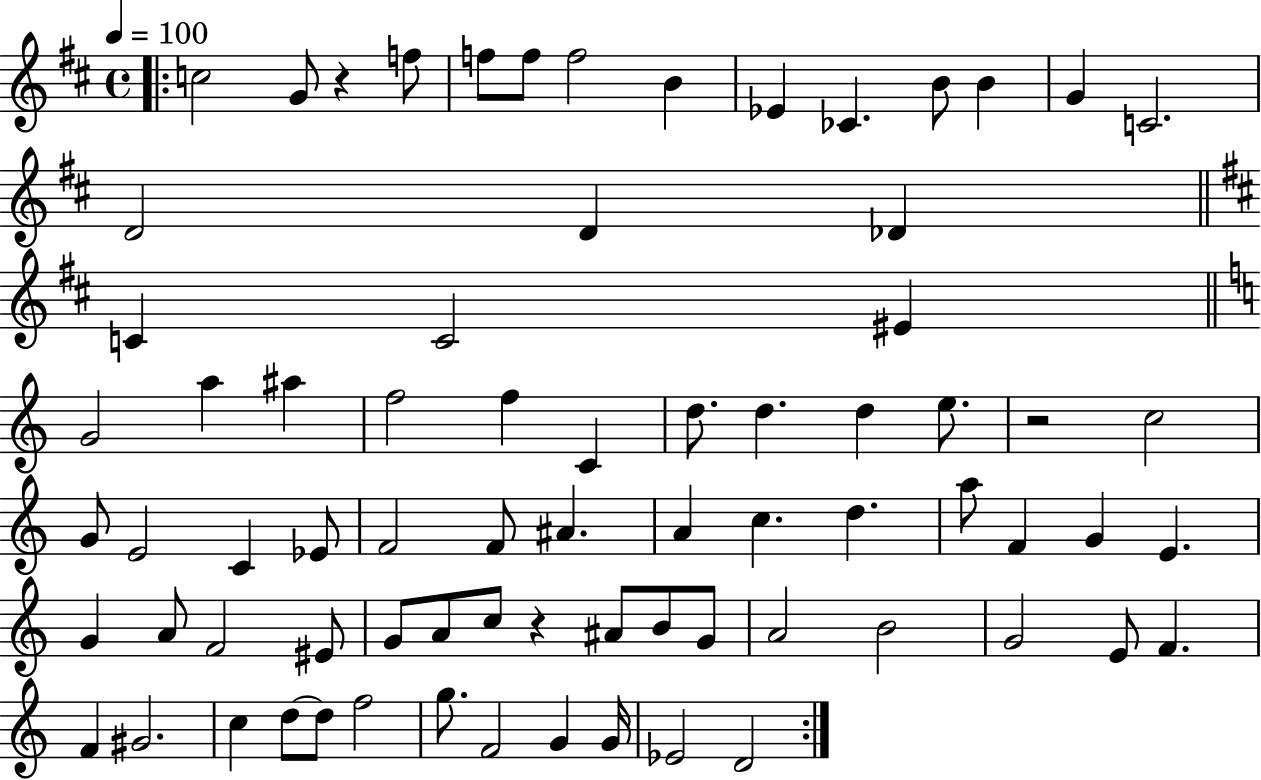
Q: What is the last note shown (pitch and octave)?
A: D4